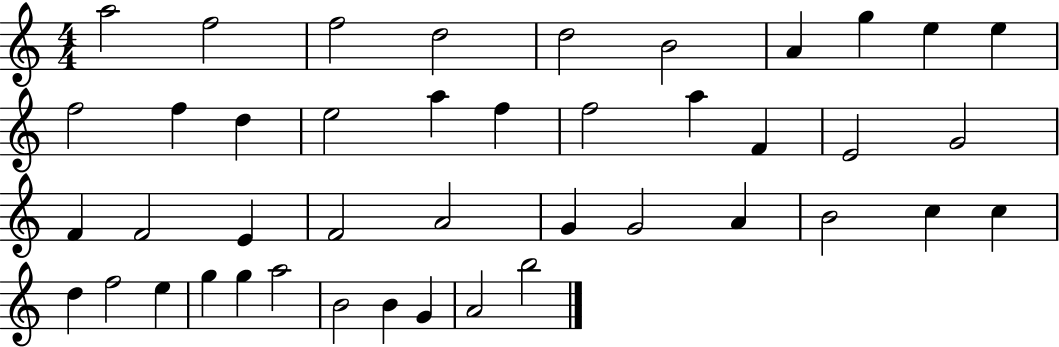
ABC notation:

X:1
T:
M:4/4
L:1/8
K:C
a4 f4 | f4 d4 | d4 B4 | A2 g2 e2 e2 |
f4 f2 d2 | e4 a2 f2 | f4 a2 F2 | E4 G4 |
F2 F4 E2 | F4 A4 | G2 G4 A2 | B4 c2 c2 |
d2 f4 e2 | g2 g2 a4 | B4 B2 G2 | A4 b4 |]